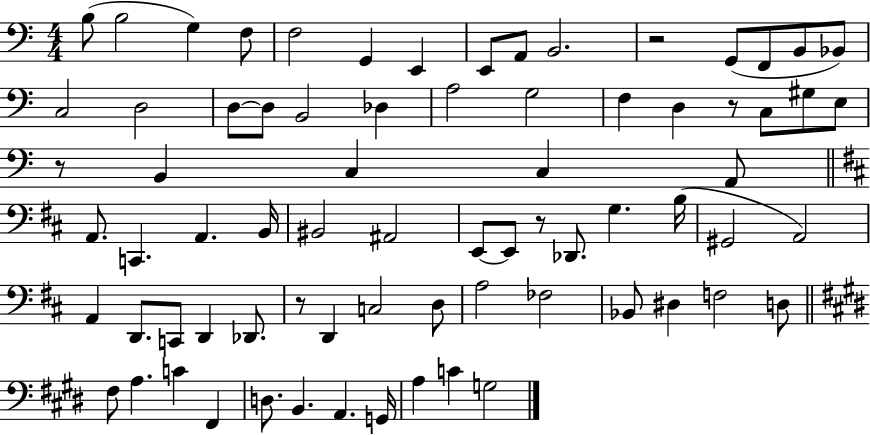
{
  \clef bass
  \numericTimeSignature
  \time 4/4
  \key c \major
  b8( b2 g4) f8 | f2 g,4 e,4 | e,8 a,8 b,2. | r2 g,8( f,8 b,8 bes,8) | \break c2 d2 | d8~ d8 b,2 des4 | a2 g2 | f4 d4 r8 c8 gis8 e8 | \break r8 b,4 c4 c4 a,8 | \bar "||" \break \key d \major a,8. c,4. a,4. b,16 | bis,2 ais,2 | e,8~ e,8 r8 des,8. g4. b16( | gis,2 a,2) | \break a,4 d,8. c,8 d,4 des,8. | r8 d,4 c2 d8 | a2 fes2 | bes,8 dis4 f2 d8 | \break \bar "||" \break \key e \major fis8 a4. c'4 fis,4 | d8. b,4. a,4. g,16 | a4 c'4 g2 | \bar "|."
}